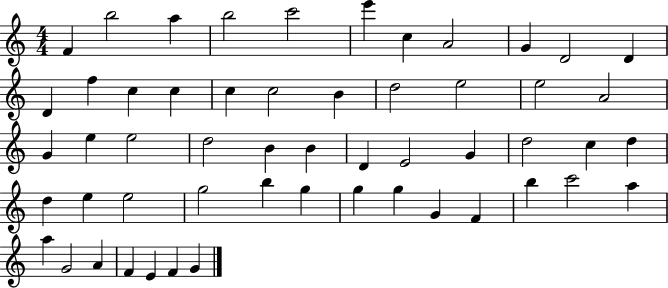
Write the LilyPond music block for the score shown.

{
  \clef treble
  \numericTimeSignature
  \time 4/4
  \key c \major
  f'4 b''2 a''4 | b''2 c'''2 | e'''4 c''4 a'2 | g'4 d'2 d'4 | \break d'4 f''4 c''4 c''4 | c''4 c''2 b'4 | d''2 e''2 | e''2 a'2 | \break g'4 e''4 e''2 | d''2 b'4 b'4 | d'4 e'2 g'4 | d''2 c''4 d''4 | \break d''4 e''4 e''2 | g''2 b''4 g''4 | g''4 g''4 g'4 f'4 | b''4 c'''2 a''4 | \break a''4 g'2 a'4 | f'4 e'4 f'4 g'4 | \bar "|."
}